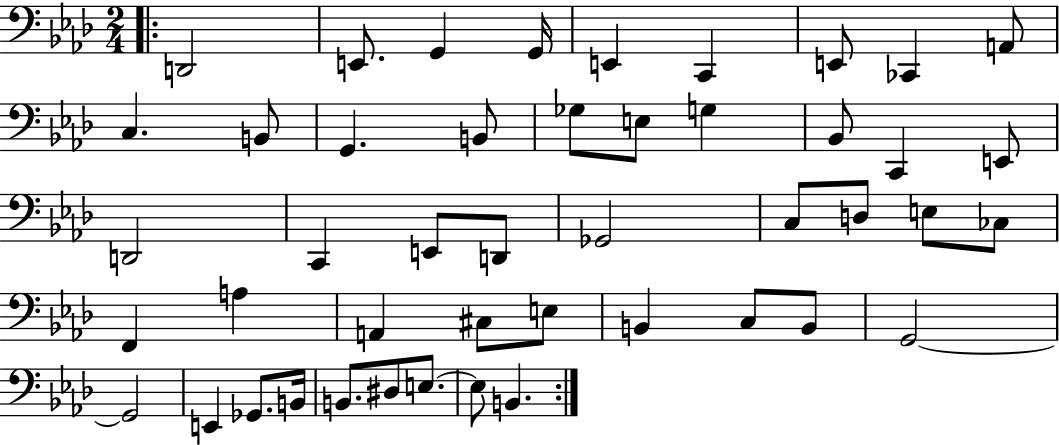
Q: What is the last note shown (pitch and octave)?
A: B2